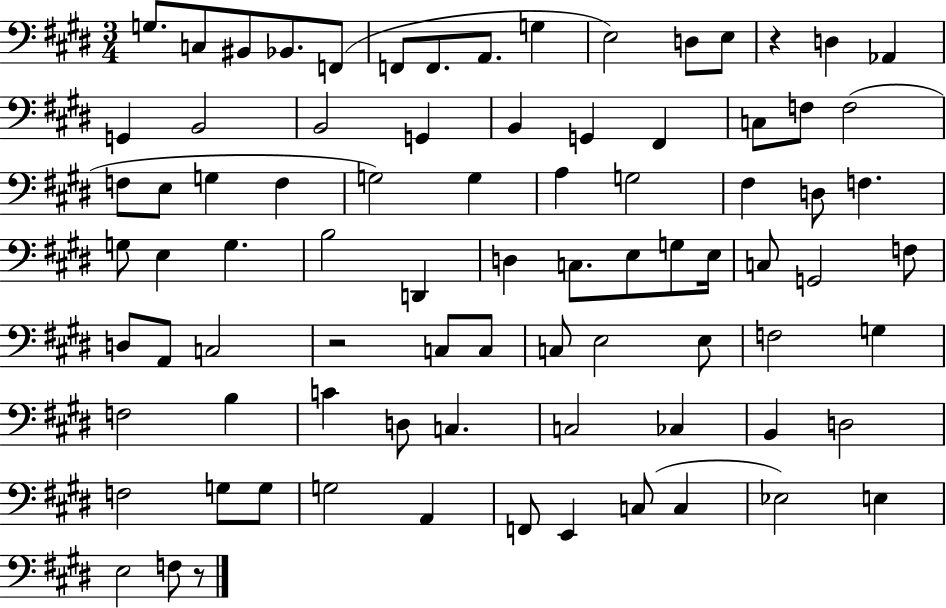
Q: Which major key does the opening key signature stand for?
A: E major